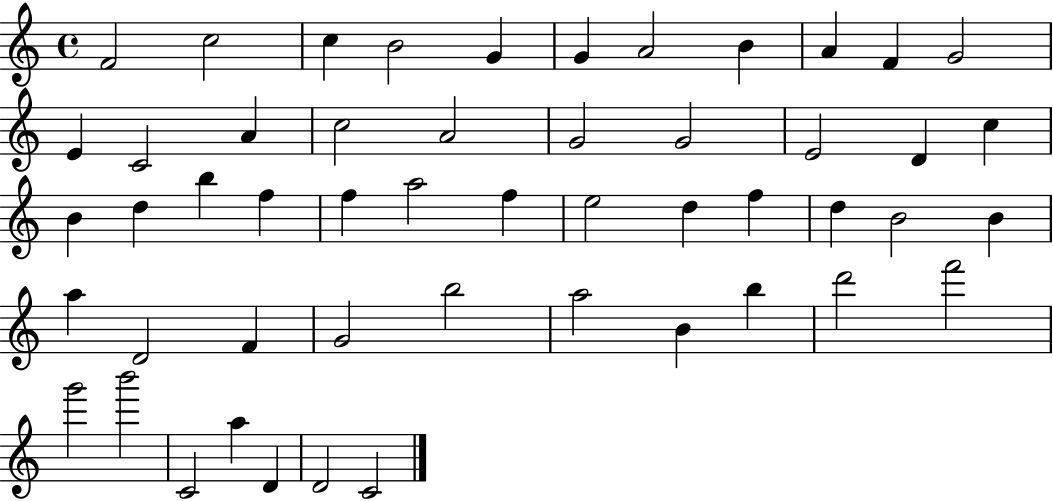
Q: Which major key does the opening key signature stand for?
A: C major